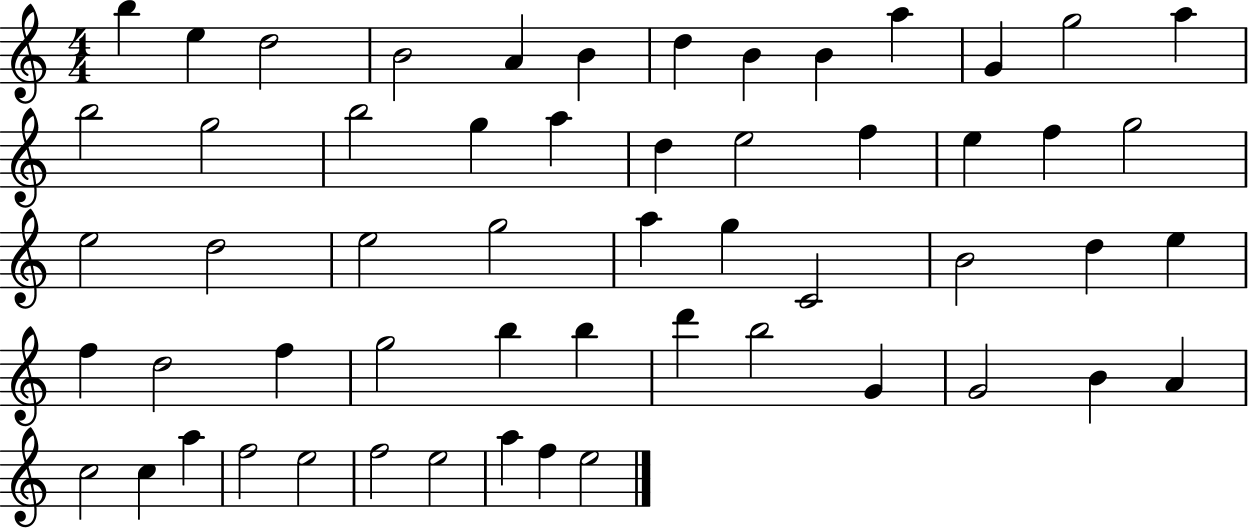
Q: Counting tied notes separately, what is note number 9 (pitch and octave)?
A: B4